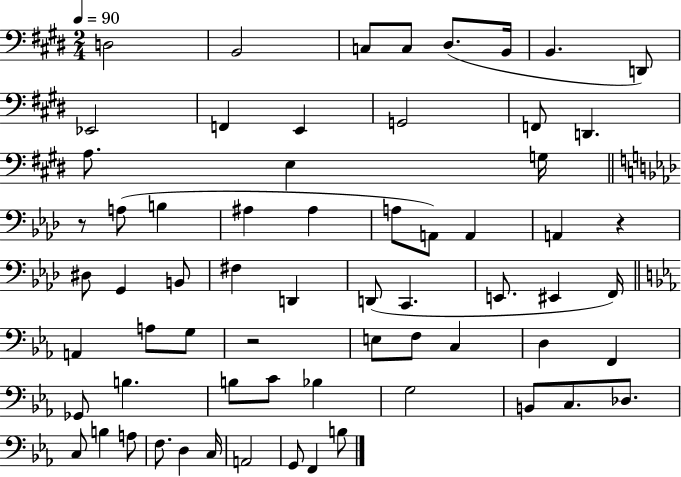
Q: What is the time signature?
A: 2/4